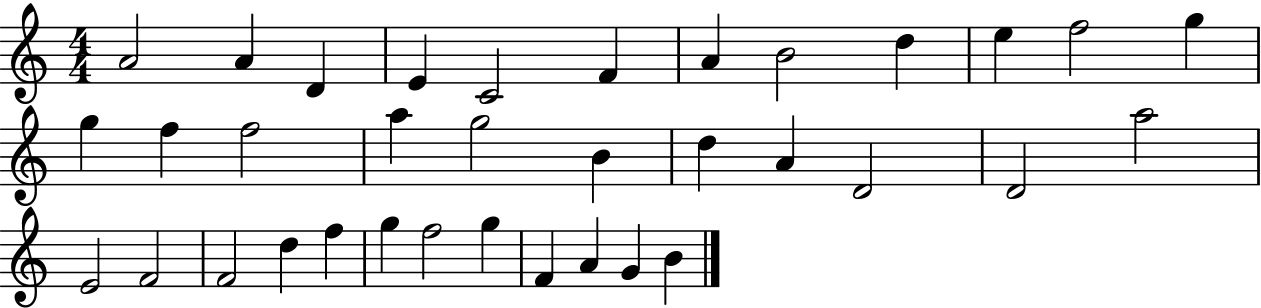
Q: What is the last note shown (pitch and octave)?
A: B4